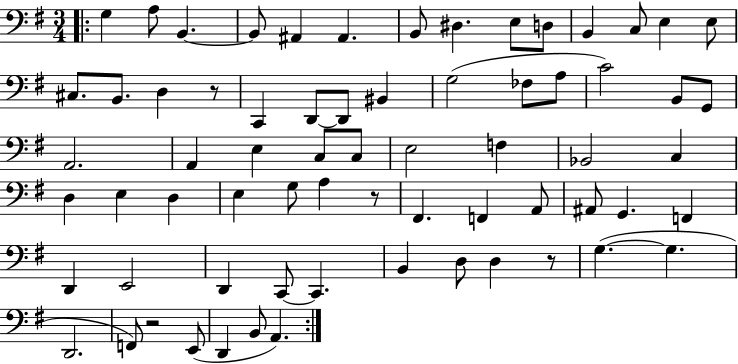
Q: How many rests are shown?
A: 4